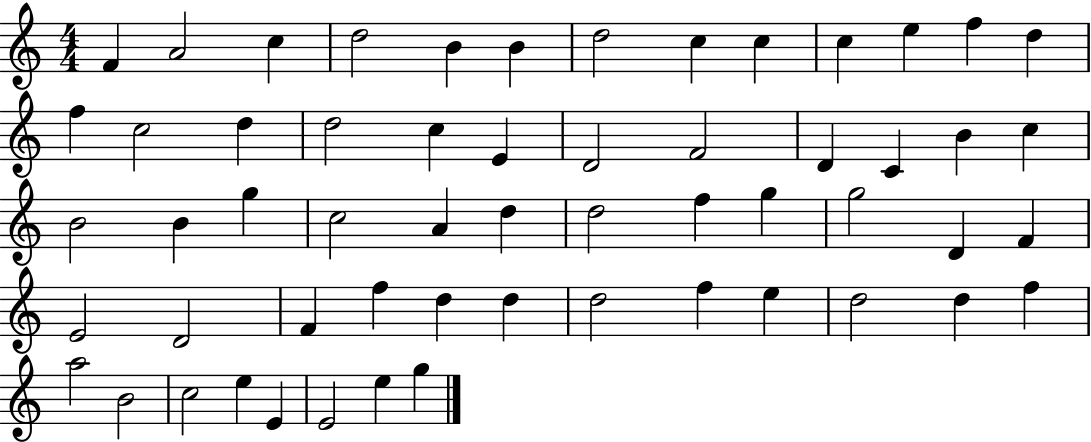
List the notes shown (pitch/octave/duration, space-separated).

F4/q A4/h C5/q D5/h B4/q B4/q D5/h C5/q C5/q C5/q E5/q F5/q D5/q F5/q C5/h D5/q D5/h C5/q E4/q D4/h F4/h D4/q C4/q B4/q C5/q B4/h B4/q G5/q C5/h A4/q D5/q D5/h F5/q G5/q G5/h D4/q F4/q E4/h D4/h F4/q F5/q D5/q D5/q D5/h F5/q E5/q D5/h D5/q F5/q A5/h B4/h C5/h E5/q E4/q E4/h E5/q G5/q